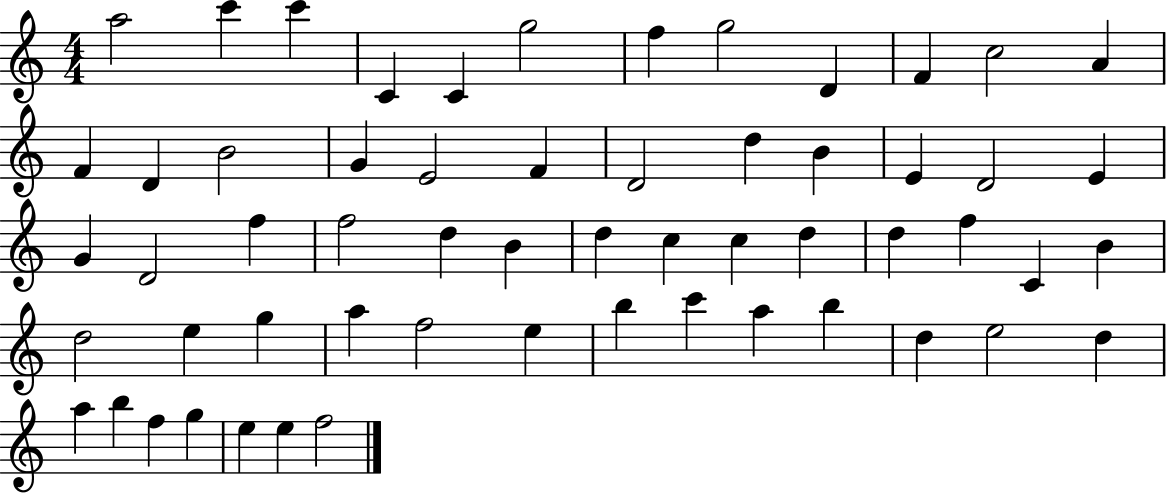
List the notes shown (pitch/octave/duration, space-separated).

A5/h C6/q C6/q C4/q C4/q G5/h F5/q G5/h D4/q F4/q C5/h A4/q F4/q D4/q B4/h G4/q E4/h F4/q D4/h D5/q B4/q E4/q D4/h E4/q G4/q D4/h F5/q F5/h D5/q B4/q D5/q C5/q C5/q D5/q D5/q F5/q C4/q B4/q D5/h E5/q G5/q A5/q F5/h E5/q B5/q C6/q A5/q B5/q D5/q E5/h D5/q A5/q B5/q F5/q G5/q E5/q E5/q F5/h